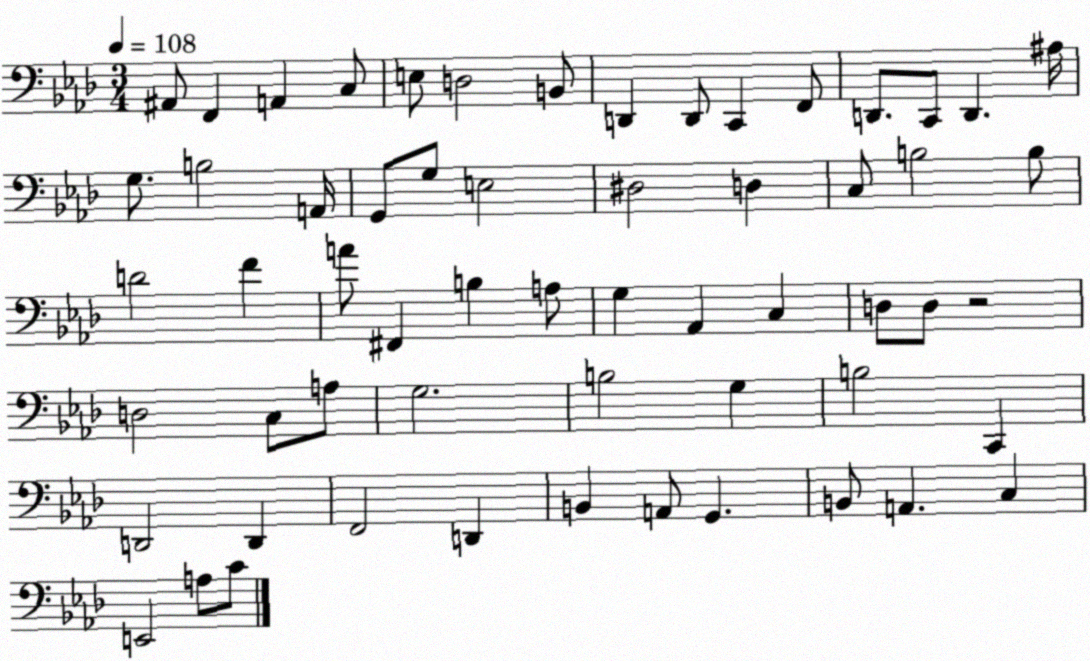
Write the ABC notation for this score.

X:1
T:
M:3/4
L:1/8
Q:1/4=108
K:Ab clef=bass
^A,, F,,2 =A,,2 C, | =E, =D,4 =B,, | =D,,2 =D,, C,,2 F,, | =D,,3/2 C,, =D,,3 ^A,/2 |
G,3/2 =B,4 =A,,/2 | G,, G, =E,4 | ^D,4 =D,2 | C, =B,4 =B, |
=D4 F2 | =A ^F,,2 =B,2 =A, | G,2 A,,2 C,2 | =D, =D, z4 |
=D,4 C, =A, | G,6 | =B,4 G,2 | =B,4 C,,2 |
=D,,4 =D,,2 | F,,4 =D,,2 | =B,,2 =A,, G,,3 | =B,, =A,,3 C,2 |
=E,,4 =A, C |]